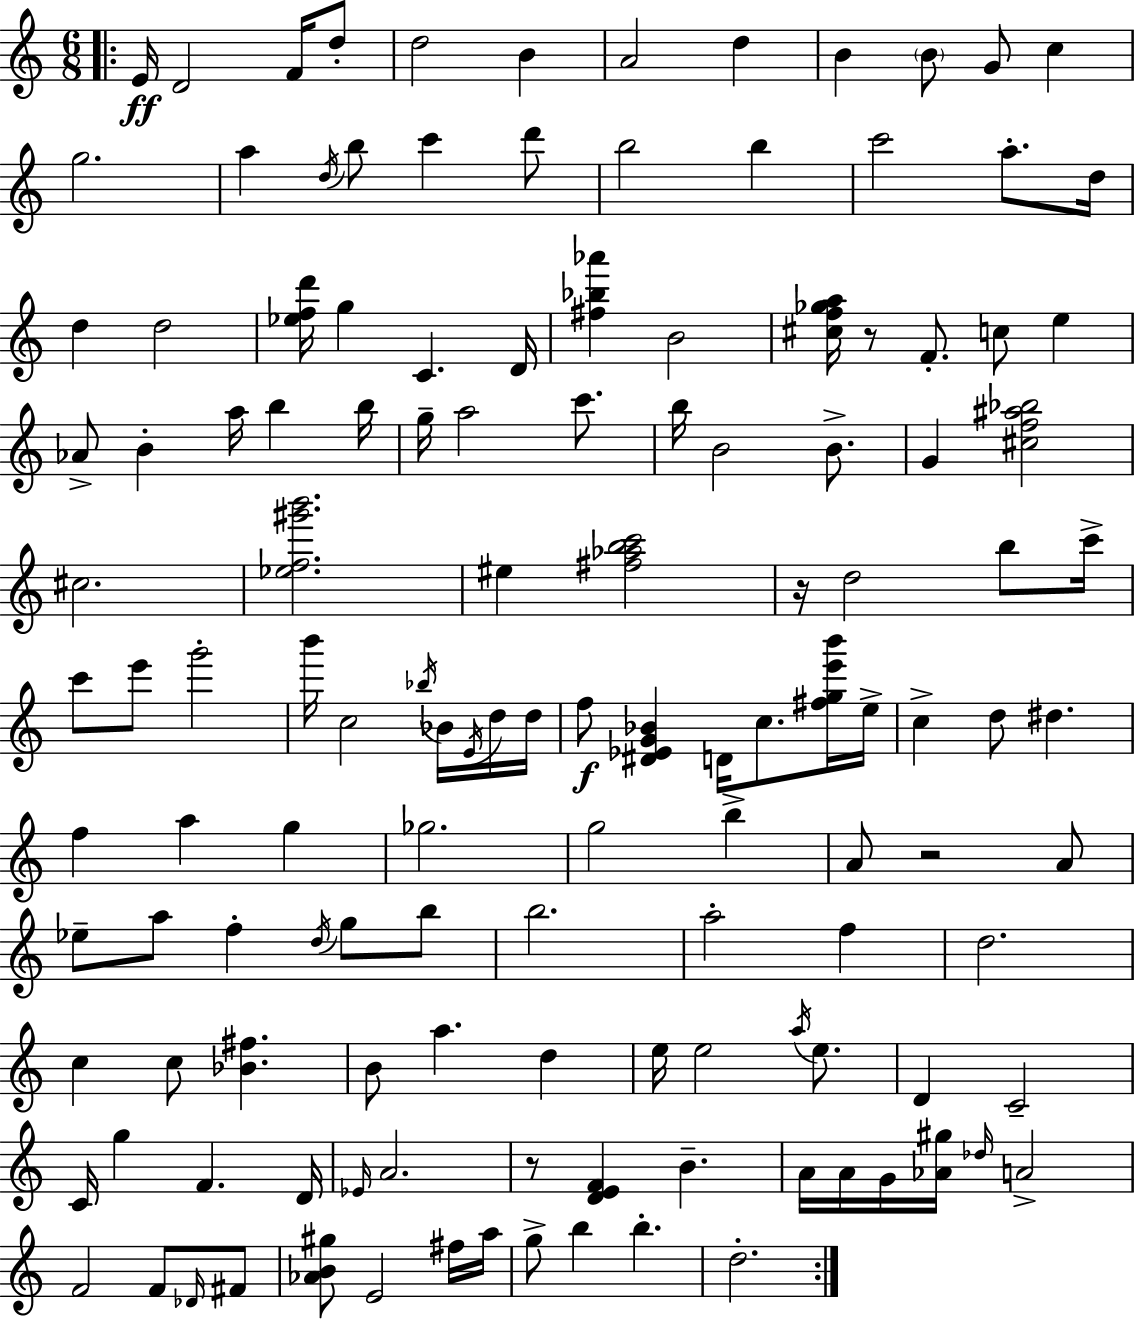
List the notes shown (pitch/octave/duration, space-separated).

E4/s D4/h F4/s D5/e D5/h B4/q A4/h D5/q B4/q B4/e G4/e C5/q G5/h. A5/q {D5/s} B5/e C6/q D6/e B5/h B5/q C6/h A5/e. D5/s D5/q D5/h [Eb5,F5,D6]/s G5/q C4/q. D4/s [F#5,Bb5,Ab6]/q B4/h [C#5,F5,Gb5,A5]/s R/e F4/e. C5/e E5/q Ab4/e B4/q A5/s B5/q B5/s G5/s A5/h C6/e. B5/s B4/h B4/e. G4/q [C#5,F5,A#5,Bb5]/h C#5/h. [Eb5,F5,G#6,B6]/h. E#5/q [F#5,Ab5,B5,C6]/h R/s D5/h B5/e C6/s C6/e E6/e G6/h B6/s C5/h {Bb5/s} Bb4/s {E4/s} D5/s D5/s F5/e [D#4,Eb4,G4,Bb4]/q D4/s C5/e. [F#5,G5,E6,B6]/s E5/s C5/q D5/e D#5/q. F5/q A5/q G5/q Gb5/h. G5/h B5/q A4/e R/h A4/e Eb5/e A5/e F5/q {D5/s} G5/e B5/e B5/h. A5/h F5/q D5/h. C5/q C5/e [Bb4,F#5]/q. B4/e A5/q. D5/q E5/s E5/h {A5/s} E5/e. D4/q C4/h C4/s G5/q F4/q. D4/s {Eb4/s} A4/h. R/e [D4,E4,F4]/q B4/q. A4/s A4/s G4/s [Ab4,G#5]/s {Db5/s} A4/h F4/h F4/e {Db4/s} F#4/e [Ab4,B4,G#5]/e E4/h F#5/s A5/s G5/e B5/q B5/q. D5/h.